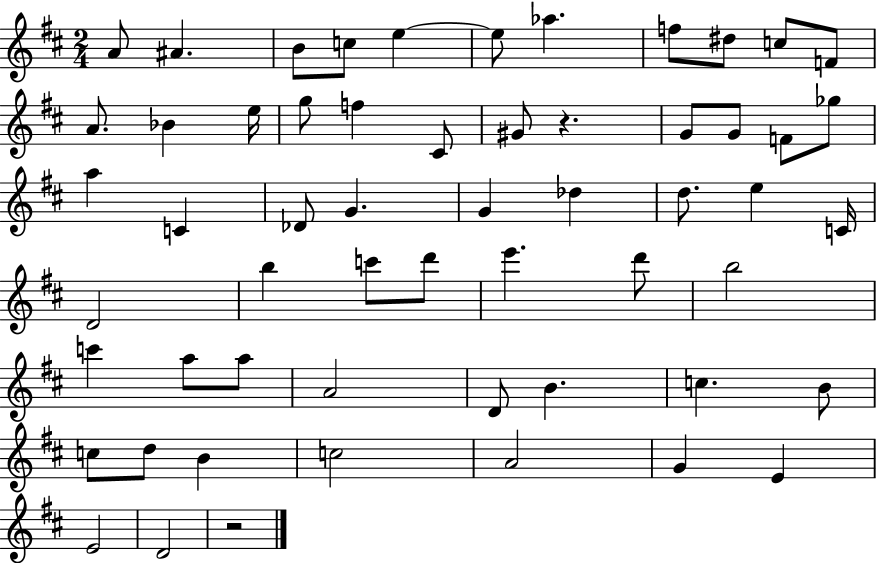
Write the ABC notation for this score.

X:1
T:
M:2/4
L:1/8
K:D
A ^A3 | B =c e2- | e _a3 | =f ^d =c =F |
A3/2 _B2 e/2 | g =f2 C | ^G z3 | G G =F _g |
a2 =C2 | _D G3 | G2 _d2 | d3/2 e2 =C/2 |
D4 | b2 =c' d' | e'3 d' | b4 |
=c'2 a a | A4 | D B3 | =c3 B |
=c d B2 | =c4 | A4 | G2 E2 |
E4 | D4 | z4 |]